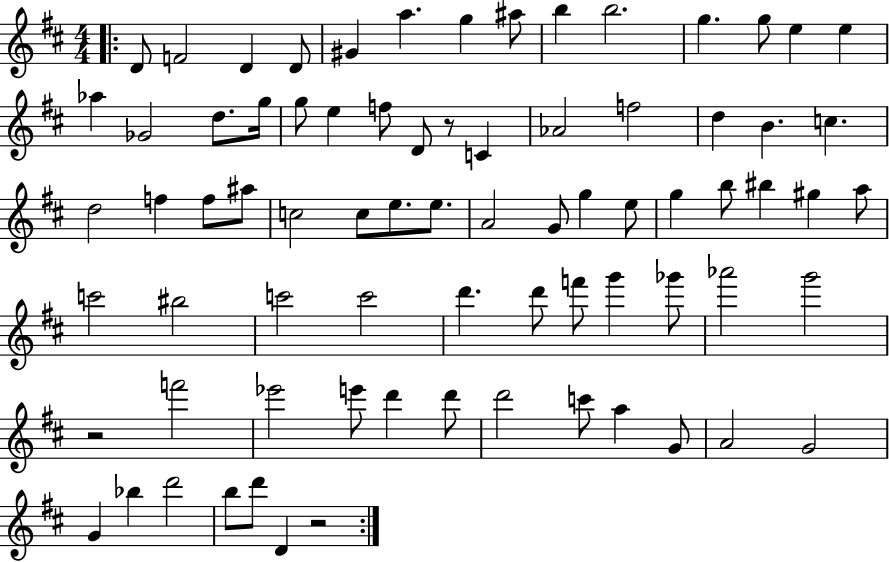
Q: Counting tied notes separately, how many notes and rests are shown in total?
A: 76